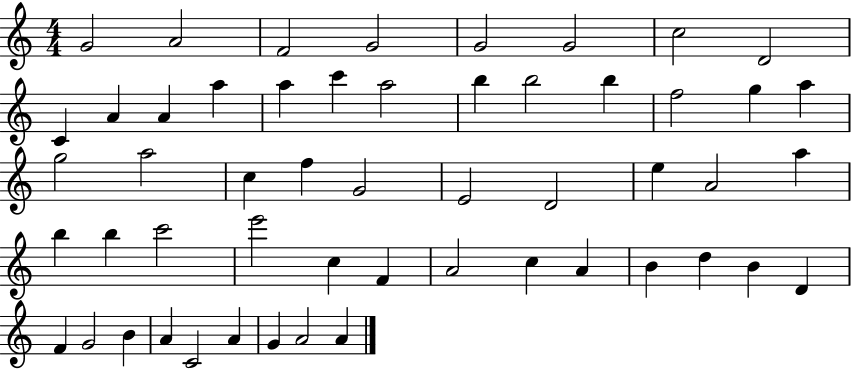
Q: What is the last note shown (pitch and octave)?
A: A4